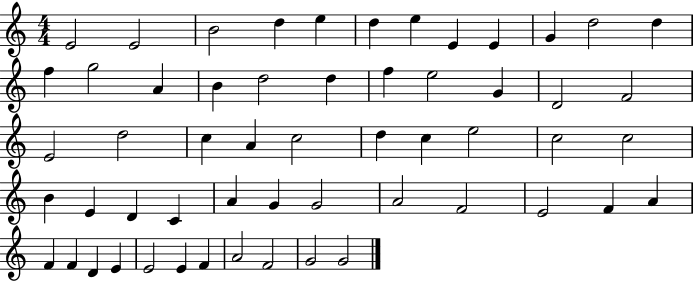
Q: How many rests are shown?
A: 0